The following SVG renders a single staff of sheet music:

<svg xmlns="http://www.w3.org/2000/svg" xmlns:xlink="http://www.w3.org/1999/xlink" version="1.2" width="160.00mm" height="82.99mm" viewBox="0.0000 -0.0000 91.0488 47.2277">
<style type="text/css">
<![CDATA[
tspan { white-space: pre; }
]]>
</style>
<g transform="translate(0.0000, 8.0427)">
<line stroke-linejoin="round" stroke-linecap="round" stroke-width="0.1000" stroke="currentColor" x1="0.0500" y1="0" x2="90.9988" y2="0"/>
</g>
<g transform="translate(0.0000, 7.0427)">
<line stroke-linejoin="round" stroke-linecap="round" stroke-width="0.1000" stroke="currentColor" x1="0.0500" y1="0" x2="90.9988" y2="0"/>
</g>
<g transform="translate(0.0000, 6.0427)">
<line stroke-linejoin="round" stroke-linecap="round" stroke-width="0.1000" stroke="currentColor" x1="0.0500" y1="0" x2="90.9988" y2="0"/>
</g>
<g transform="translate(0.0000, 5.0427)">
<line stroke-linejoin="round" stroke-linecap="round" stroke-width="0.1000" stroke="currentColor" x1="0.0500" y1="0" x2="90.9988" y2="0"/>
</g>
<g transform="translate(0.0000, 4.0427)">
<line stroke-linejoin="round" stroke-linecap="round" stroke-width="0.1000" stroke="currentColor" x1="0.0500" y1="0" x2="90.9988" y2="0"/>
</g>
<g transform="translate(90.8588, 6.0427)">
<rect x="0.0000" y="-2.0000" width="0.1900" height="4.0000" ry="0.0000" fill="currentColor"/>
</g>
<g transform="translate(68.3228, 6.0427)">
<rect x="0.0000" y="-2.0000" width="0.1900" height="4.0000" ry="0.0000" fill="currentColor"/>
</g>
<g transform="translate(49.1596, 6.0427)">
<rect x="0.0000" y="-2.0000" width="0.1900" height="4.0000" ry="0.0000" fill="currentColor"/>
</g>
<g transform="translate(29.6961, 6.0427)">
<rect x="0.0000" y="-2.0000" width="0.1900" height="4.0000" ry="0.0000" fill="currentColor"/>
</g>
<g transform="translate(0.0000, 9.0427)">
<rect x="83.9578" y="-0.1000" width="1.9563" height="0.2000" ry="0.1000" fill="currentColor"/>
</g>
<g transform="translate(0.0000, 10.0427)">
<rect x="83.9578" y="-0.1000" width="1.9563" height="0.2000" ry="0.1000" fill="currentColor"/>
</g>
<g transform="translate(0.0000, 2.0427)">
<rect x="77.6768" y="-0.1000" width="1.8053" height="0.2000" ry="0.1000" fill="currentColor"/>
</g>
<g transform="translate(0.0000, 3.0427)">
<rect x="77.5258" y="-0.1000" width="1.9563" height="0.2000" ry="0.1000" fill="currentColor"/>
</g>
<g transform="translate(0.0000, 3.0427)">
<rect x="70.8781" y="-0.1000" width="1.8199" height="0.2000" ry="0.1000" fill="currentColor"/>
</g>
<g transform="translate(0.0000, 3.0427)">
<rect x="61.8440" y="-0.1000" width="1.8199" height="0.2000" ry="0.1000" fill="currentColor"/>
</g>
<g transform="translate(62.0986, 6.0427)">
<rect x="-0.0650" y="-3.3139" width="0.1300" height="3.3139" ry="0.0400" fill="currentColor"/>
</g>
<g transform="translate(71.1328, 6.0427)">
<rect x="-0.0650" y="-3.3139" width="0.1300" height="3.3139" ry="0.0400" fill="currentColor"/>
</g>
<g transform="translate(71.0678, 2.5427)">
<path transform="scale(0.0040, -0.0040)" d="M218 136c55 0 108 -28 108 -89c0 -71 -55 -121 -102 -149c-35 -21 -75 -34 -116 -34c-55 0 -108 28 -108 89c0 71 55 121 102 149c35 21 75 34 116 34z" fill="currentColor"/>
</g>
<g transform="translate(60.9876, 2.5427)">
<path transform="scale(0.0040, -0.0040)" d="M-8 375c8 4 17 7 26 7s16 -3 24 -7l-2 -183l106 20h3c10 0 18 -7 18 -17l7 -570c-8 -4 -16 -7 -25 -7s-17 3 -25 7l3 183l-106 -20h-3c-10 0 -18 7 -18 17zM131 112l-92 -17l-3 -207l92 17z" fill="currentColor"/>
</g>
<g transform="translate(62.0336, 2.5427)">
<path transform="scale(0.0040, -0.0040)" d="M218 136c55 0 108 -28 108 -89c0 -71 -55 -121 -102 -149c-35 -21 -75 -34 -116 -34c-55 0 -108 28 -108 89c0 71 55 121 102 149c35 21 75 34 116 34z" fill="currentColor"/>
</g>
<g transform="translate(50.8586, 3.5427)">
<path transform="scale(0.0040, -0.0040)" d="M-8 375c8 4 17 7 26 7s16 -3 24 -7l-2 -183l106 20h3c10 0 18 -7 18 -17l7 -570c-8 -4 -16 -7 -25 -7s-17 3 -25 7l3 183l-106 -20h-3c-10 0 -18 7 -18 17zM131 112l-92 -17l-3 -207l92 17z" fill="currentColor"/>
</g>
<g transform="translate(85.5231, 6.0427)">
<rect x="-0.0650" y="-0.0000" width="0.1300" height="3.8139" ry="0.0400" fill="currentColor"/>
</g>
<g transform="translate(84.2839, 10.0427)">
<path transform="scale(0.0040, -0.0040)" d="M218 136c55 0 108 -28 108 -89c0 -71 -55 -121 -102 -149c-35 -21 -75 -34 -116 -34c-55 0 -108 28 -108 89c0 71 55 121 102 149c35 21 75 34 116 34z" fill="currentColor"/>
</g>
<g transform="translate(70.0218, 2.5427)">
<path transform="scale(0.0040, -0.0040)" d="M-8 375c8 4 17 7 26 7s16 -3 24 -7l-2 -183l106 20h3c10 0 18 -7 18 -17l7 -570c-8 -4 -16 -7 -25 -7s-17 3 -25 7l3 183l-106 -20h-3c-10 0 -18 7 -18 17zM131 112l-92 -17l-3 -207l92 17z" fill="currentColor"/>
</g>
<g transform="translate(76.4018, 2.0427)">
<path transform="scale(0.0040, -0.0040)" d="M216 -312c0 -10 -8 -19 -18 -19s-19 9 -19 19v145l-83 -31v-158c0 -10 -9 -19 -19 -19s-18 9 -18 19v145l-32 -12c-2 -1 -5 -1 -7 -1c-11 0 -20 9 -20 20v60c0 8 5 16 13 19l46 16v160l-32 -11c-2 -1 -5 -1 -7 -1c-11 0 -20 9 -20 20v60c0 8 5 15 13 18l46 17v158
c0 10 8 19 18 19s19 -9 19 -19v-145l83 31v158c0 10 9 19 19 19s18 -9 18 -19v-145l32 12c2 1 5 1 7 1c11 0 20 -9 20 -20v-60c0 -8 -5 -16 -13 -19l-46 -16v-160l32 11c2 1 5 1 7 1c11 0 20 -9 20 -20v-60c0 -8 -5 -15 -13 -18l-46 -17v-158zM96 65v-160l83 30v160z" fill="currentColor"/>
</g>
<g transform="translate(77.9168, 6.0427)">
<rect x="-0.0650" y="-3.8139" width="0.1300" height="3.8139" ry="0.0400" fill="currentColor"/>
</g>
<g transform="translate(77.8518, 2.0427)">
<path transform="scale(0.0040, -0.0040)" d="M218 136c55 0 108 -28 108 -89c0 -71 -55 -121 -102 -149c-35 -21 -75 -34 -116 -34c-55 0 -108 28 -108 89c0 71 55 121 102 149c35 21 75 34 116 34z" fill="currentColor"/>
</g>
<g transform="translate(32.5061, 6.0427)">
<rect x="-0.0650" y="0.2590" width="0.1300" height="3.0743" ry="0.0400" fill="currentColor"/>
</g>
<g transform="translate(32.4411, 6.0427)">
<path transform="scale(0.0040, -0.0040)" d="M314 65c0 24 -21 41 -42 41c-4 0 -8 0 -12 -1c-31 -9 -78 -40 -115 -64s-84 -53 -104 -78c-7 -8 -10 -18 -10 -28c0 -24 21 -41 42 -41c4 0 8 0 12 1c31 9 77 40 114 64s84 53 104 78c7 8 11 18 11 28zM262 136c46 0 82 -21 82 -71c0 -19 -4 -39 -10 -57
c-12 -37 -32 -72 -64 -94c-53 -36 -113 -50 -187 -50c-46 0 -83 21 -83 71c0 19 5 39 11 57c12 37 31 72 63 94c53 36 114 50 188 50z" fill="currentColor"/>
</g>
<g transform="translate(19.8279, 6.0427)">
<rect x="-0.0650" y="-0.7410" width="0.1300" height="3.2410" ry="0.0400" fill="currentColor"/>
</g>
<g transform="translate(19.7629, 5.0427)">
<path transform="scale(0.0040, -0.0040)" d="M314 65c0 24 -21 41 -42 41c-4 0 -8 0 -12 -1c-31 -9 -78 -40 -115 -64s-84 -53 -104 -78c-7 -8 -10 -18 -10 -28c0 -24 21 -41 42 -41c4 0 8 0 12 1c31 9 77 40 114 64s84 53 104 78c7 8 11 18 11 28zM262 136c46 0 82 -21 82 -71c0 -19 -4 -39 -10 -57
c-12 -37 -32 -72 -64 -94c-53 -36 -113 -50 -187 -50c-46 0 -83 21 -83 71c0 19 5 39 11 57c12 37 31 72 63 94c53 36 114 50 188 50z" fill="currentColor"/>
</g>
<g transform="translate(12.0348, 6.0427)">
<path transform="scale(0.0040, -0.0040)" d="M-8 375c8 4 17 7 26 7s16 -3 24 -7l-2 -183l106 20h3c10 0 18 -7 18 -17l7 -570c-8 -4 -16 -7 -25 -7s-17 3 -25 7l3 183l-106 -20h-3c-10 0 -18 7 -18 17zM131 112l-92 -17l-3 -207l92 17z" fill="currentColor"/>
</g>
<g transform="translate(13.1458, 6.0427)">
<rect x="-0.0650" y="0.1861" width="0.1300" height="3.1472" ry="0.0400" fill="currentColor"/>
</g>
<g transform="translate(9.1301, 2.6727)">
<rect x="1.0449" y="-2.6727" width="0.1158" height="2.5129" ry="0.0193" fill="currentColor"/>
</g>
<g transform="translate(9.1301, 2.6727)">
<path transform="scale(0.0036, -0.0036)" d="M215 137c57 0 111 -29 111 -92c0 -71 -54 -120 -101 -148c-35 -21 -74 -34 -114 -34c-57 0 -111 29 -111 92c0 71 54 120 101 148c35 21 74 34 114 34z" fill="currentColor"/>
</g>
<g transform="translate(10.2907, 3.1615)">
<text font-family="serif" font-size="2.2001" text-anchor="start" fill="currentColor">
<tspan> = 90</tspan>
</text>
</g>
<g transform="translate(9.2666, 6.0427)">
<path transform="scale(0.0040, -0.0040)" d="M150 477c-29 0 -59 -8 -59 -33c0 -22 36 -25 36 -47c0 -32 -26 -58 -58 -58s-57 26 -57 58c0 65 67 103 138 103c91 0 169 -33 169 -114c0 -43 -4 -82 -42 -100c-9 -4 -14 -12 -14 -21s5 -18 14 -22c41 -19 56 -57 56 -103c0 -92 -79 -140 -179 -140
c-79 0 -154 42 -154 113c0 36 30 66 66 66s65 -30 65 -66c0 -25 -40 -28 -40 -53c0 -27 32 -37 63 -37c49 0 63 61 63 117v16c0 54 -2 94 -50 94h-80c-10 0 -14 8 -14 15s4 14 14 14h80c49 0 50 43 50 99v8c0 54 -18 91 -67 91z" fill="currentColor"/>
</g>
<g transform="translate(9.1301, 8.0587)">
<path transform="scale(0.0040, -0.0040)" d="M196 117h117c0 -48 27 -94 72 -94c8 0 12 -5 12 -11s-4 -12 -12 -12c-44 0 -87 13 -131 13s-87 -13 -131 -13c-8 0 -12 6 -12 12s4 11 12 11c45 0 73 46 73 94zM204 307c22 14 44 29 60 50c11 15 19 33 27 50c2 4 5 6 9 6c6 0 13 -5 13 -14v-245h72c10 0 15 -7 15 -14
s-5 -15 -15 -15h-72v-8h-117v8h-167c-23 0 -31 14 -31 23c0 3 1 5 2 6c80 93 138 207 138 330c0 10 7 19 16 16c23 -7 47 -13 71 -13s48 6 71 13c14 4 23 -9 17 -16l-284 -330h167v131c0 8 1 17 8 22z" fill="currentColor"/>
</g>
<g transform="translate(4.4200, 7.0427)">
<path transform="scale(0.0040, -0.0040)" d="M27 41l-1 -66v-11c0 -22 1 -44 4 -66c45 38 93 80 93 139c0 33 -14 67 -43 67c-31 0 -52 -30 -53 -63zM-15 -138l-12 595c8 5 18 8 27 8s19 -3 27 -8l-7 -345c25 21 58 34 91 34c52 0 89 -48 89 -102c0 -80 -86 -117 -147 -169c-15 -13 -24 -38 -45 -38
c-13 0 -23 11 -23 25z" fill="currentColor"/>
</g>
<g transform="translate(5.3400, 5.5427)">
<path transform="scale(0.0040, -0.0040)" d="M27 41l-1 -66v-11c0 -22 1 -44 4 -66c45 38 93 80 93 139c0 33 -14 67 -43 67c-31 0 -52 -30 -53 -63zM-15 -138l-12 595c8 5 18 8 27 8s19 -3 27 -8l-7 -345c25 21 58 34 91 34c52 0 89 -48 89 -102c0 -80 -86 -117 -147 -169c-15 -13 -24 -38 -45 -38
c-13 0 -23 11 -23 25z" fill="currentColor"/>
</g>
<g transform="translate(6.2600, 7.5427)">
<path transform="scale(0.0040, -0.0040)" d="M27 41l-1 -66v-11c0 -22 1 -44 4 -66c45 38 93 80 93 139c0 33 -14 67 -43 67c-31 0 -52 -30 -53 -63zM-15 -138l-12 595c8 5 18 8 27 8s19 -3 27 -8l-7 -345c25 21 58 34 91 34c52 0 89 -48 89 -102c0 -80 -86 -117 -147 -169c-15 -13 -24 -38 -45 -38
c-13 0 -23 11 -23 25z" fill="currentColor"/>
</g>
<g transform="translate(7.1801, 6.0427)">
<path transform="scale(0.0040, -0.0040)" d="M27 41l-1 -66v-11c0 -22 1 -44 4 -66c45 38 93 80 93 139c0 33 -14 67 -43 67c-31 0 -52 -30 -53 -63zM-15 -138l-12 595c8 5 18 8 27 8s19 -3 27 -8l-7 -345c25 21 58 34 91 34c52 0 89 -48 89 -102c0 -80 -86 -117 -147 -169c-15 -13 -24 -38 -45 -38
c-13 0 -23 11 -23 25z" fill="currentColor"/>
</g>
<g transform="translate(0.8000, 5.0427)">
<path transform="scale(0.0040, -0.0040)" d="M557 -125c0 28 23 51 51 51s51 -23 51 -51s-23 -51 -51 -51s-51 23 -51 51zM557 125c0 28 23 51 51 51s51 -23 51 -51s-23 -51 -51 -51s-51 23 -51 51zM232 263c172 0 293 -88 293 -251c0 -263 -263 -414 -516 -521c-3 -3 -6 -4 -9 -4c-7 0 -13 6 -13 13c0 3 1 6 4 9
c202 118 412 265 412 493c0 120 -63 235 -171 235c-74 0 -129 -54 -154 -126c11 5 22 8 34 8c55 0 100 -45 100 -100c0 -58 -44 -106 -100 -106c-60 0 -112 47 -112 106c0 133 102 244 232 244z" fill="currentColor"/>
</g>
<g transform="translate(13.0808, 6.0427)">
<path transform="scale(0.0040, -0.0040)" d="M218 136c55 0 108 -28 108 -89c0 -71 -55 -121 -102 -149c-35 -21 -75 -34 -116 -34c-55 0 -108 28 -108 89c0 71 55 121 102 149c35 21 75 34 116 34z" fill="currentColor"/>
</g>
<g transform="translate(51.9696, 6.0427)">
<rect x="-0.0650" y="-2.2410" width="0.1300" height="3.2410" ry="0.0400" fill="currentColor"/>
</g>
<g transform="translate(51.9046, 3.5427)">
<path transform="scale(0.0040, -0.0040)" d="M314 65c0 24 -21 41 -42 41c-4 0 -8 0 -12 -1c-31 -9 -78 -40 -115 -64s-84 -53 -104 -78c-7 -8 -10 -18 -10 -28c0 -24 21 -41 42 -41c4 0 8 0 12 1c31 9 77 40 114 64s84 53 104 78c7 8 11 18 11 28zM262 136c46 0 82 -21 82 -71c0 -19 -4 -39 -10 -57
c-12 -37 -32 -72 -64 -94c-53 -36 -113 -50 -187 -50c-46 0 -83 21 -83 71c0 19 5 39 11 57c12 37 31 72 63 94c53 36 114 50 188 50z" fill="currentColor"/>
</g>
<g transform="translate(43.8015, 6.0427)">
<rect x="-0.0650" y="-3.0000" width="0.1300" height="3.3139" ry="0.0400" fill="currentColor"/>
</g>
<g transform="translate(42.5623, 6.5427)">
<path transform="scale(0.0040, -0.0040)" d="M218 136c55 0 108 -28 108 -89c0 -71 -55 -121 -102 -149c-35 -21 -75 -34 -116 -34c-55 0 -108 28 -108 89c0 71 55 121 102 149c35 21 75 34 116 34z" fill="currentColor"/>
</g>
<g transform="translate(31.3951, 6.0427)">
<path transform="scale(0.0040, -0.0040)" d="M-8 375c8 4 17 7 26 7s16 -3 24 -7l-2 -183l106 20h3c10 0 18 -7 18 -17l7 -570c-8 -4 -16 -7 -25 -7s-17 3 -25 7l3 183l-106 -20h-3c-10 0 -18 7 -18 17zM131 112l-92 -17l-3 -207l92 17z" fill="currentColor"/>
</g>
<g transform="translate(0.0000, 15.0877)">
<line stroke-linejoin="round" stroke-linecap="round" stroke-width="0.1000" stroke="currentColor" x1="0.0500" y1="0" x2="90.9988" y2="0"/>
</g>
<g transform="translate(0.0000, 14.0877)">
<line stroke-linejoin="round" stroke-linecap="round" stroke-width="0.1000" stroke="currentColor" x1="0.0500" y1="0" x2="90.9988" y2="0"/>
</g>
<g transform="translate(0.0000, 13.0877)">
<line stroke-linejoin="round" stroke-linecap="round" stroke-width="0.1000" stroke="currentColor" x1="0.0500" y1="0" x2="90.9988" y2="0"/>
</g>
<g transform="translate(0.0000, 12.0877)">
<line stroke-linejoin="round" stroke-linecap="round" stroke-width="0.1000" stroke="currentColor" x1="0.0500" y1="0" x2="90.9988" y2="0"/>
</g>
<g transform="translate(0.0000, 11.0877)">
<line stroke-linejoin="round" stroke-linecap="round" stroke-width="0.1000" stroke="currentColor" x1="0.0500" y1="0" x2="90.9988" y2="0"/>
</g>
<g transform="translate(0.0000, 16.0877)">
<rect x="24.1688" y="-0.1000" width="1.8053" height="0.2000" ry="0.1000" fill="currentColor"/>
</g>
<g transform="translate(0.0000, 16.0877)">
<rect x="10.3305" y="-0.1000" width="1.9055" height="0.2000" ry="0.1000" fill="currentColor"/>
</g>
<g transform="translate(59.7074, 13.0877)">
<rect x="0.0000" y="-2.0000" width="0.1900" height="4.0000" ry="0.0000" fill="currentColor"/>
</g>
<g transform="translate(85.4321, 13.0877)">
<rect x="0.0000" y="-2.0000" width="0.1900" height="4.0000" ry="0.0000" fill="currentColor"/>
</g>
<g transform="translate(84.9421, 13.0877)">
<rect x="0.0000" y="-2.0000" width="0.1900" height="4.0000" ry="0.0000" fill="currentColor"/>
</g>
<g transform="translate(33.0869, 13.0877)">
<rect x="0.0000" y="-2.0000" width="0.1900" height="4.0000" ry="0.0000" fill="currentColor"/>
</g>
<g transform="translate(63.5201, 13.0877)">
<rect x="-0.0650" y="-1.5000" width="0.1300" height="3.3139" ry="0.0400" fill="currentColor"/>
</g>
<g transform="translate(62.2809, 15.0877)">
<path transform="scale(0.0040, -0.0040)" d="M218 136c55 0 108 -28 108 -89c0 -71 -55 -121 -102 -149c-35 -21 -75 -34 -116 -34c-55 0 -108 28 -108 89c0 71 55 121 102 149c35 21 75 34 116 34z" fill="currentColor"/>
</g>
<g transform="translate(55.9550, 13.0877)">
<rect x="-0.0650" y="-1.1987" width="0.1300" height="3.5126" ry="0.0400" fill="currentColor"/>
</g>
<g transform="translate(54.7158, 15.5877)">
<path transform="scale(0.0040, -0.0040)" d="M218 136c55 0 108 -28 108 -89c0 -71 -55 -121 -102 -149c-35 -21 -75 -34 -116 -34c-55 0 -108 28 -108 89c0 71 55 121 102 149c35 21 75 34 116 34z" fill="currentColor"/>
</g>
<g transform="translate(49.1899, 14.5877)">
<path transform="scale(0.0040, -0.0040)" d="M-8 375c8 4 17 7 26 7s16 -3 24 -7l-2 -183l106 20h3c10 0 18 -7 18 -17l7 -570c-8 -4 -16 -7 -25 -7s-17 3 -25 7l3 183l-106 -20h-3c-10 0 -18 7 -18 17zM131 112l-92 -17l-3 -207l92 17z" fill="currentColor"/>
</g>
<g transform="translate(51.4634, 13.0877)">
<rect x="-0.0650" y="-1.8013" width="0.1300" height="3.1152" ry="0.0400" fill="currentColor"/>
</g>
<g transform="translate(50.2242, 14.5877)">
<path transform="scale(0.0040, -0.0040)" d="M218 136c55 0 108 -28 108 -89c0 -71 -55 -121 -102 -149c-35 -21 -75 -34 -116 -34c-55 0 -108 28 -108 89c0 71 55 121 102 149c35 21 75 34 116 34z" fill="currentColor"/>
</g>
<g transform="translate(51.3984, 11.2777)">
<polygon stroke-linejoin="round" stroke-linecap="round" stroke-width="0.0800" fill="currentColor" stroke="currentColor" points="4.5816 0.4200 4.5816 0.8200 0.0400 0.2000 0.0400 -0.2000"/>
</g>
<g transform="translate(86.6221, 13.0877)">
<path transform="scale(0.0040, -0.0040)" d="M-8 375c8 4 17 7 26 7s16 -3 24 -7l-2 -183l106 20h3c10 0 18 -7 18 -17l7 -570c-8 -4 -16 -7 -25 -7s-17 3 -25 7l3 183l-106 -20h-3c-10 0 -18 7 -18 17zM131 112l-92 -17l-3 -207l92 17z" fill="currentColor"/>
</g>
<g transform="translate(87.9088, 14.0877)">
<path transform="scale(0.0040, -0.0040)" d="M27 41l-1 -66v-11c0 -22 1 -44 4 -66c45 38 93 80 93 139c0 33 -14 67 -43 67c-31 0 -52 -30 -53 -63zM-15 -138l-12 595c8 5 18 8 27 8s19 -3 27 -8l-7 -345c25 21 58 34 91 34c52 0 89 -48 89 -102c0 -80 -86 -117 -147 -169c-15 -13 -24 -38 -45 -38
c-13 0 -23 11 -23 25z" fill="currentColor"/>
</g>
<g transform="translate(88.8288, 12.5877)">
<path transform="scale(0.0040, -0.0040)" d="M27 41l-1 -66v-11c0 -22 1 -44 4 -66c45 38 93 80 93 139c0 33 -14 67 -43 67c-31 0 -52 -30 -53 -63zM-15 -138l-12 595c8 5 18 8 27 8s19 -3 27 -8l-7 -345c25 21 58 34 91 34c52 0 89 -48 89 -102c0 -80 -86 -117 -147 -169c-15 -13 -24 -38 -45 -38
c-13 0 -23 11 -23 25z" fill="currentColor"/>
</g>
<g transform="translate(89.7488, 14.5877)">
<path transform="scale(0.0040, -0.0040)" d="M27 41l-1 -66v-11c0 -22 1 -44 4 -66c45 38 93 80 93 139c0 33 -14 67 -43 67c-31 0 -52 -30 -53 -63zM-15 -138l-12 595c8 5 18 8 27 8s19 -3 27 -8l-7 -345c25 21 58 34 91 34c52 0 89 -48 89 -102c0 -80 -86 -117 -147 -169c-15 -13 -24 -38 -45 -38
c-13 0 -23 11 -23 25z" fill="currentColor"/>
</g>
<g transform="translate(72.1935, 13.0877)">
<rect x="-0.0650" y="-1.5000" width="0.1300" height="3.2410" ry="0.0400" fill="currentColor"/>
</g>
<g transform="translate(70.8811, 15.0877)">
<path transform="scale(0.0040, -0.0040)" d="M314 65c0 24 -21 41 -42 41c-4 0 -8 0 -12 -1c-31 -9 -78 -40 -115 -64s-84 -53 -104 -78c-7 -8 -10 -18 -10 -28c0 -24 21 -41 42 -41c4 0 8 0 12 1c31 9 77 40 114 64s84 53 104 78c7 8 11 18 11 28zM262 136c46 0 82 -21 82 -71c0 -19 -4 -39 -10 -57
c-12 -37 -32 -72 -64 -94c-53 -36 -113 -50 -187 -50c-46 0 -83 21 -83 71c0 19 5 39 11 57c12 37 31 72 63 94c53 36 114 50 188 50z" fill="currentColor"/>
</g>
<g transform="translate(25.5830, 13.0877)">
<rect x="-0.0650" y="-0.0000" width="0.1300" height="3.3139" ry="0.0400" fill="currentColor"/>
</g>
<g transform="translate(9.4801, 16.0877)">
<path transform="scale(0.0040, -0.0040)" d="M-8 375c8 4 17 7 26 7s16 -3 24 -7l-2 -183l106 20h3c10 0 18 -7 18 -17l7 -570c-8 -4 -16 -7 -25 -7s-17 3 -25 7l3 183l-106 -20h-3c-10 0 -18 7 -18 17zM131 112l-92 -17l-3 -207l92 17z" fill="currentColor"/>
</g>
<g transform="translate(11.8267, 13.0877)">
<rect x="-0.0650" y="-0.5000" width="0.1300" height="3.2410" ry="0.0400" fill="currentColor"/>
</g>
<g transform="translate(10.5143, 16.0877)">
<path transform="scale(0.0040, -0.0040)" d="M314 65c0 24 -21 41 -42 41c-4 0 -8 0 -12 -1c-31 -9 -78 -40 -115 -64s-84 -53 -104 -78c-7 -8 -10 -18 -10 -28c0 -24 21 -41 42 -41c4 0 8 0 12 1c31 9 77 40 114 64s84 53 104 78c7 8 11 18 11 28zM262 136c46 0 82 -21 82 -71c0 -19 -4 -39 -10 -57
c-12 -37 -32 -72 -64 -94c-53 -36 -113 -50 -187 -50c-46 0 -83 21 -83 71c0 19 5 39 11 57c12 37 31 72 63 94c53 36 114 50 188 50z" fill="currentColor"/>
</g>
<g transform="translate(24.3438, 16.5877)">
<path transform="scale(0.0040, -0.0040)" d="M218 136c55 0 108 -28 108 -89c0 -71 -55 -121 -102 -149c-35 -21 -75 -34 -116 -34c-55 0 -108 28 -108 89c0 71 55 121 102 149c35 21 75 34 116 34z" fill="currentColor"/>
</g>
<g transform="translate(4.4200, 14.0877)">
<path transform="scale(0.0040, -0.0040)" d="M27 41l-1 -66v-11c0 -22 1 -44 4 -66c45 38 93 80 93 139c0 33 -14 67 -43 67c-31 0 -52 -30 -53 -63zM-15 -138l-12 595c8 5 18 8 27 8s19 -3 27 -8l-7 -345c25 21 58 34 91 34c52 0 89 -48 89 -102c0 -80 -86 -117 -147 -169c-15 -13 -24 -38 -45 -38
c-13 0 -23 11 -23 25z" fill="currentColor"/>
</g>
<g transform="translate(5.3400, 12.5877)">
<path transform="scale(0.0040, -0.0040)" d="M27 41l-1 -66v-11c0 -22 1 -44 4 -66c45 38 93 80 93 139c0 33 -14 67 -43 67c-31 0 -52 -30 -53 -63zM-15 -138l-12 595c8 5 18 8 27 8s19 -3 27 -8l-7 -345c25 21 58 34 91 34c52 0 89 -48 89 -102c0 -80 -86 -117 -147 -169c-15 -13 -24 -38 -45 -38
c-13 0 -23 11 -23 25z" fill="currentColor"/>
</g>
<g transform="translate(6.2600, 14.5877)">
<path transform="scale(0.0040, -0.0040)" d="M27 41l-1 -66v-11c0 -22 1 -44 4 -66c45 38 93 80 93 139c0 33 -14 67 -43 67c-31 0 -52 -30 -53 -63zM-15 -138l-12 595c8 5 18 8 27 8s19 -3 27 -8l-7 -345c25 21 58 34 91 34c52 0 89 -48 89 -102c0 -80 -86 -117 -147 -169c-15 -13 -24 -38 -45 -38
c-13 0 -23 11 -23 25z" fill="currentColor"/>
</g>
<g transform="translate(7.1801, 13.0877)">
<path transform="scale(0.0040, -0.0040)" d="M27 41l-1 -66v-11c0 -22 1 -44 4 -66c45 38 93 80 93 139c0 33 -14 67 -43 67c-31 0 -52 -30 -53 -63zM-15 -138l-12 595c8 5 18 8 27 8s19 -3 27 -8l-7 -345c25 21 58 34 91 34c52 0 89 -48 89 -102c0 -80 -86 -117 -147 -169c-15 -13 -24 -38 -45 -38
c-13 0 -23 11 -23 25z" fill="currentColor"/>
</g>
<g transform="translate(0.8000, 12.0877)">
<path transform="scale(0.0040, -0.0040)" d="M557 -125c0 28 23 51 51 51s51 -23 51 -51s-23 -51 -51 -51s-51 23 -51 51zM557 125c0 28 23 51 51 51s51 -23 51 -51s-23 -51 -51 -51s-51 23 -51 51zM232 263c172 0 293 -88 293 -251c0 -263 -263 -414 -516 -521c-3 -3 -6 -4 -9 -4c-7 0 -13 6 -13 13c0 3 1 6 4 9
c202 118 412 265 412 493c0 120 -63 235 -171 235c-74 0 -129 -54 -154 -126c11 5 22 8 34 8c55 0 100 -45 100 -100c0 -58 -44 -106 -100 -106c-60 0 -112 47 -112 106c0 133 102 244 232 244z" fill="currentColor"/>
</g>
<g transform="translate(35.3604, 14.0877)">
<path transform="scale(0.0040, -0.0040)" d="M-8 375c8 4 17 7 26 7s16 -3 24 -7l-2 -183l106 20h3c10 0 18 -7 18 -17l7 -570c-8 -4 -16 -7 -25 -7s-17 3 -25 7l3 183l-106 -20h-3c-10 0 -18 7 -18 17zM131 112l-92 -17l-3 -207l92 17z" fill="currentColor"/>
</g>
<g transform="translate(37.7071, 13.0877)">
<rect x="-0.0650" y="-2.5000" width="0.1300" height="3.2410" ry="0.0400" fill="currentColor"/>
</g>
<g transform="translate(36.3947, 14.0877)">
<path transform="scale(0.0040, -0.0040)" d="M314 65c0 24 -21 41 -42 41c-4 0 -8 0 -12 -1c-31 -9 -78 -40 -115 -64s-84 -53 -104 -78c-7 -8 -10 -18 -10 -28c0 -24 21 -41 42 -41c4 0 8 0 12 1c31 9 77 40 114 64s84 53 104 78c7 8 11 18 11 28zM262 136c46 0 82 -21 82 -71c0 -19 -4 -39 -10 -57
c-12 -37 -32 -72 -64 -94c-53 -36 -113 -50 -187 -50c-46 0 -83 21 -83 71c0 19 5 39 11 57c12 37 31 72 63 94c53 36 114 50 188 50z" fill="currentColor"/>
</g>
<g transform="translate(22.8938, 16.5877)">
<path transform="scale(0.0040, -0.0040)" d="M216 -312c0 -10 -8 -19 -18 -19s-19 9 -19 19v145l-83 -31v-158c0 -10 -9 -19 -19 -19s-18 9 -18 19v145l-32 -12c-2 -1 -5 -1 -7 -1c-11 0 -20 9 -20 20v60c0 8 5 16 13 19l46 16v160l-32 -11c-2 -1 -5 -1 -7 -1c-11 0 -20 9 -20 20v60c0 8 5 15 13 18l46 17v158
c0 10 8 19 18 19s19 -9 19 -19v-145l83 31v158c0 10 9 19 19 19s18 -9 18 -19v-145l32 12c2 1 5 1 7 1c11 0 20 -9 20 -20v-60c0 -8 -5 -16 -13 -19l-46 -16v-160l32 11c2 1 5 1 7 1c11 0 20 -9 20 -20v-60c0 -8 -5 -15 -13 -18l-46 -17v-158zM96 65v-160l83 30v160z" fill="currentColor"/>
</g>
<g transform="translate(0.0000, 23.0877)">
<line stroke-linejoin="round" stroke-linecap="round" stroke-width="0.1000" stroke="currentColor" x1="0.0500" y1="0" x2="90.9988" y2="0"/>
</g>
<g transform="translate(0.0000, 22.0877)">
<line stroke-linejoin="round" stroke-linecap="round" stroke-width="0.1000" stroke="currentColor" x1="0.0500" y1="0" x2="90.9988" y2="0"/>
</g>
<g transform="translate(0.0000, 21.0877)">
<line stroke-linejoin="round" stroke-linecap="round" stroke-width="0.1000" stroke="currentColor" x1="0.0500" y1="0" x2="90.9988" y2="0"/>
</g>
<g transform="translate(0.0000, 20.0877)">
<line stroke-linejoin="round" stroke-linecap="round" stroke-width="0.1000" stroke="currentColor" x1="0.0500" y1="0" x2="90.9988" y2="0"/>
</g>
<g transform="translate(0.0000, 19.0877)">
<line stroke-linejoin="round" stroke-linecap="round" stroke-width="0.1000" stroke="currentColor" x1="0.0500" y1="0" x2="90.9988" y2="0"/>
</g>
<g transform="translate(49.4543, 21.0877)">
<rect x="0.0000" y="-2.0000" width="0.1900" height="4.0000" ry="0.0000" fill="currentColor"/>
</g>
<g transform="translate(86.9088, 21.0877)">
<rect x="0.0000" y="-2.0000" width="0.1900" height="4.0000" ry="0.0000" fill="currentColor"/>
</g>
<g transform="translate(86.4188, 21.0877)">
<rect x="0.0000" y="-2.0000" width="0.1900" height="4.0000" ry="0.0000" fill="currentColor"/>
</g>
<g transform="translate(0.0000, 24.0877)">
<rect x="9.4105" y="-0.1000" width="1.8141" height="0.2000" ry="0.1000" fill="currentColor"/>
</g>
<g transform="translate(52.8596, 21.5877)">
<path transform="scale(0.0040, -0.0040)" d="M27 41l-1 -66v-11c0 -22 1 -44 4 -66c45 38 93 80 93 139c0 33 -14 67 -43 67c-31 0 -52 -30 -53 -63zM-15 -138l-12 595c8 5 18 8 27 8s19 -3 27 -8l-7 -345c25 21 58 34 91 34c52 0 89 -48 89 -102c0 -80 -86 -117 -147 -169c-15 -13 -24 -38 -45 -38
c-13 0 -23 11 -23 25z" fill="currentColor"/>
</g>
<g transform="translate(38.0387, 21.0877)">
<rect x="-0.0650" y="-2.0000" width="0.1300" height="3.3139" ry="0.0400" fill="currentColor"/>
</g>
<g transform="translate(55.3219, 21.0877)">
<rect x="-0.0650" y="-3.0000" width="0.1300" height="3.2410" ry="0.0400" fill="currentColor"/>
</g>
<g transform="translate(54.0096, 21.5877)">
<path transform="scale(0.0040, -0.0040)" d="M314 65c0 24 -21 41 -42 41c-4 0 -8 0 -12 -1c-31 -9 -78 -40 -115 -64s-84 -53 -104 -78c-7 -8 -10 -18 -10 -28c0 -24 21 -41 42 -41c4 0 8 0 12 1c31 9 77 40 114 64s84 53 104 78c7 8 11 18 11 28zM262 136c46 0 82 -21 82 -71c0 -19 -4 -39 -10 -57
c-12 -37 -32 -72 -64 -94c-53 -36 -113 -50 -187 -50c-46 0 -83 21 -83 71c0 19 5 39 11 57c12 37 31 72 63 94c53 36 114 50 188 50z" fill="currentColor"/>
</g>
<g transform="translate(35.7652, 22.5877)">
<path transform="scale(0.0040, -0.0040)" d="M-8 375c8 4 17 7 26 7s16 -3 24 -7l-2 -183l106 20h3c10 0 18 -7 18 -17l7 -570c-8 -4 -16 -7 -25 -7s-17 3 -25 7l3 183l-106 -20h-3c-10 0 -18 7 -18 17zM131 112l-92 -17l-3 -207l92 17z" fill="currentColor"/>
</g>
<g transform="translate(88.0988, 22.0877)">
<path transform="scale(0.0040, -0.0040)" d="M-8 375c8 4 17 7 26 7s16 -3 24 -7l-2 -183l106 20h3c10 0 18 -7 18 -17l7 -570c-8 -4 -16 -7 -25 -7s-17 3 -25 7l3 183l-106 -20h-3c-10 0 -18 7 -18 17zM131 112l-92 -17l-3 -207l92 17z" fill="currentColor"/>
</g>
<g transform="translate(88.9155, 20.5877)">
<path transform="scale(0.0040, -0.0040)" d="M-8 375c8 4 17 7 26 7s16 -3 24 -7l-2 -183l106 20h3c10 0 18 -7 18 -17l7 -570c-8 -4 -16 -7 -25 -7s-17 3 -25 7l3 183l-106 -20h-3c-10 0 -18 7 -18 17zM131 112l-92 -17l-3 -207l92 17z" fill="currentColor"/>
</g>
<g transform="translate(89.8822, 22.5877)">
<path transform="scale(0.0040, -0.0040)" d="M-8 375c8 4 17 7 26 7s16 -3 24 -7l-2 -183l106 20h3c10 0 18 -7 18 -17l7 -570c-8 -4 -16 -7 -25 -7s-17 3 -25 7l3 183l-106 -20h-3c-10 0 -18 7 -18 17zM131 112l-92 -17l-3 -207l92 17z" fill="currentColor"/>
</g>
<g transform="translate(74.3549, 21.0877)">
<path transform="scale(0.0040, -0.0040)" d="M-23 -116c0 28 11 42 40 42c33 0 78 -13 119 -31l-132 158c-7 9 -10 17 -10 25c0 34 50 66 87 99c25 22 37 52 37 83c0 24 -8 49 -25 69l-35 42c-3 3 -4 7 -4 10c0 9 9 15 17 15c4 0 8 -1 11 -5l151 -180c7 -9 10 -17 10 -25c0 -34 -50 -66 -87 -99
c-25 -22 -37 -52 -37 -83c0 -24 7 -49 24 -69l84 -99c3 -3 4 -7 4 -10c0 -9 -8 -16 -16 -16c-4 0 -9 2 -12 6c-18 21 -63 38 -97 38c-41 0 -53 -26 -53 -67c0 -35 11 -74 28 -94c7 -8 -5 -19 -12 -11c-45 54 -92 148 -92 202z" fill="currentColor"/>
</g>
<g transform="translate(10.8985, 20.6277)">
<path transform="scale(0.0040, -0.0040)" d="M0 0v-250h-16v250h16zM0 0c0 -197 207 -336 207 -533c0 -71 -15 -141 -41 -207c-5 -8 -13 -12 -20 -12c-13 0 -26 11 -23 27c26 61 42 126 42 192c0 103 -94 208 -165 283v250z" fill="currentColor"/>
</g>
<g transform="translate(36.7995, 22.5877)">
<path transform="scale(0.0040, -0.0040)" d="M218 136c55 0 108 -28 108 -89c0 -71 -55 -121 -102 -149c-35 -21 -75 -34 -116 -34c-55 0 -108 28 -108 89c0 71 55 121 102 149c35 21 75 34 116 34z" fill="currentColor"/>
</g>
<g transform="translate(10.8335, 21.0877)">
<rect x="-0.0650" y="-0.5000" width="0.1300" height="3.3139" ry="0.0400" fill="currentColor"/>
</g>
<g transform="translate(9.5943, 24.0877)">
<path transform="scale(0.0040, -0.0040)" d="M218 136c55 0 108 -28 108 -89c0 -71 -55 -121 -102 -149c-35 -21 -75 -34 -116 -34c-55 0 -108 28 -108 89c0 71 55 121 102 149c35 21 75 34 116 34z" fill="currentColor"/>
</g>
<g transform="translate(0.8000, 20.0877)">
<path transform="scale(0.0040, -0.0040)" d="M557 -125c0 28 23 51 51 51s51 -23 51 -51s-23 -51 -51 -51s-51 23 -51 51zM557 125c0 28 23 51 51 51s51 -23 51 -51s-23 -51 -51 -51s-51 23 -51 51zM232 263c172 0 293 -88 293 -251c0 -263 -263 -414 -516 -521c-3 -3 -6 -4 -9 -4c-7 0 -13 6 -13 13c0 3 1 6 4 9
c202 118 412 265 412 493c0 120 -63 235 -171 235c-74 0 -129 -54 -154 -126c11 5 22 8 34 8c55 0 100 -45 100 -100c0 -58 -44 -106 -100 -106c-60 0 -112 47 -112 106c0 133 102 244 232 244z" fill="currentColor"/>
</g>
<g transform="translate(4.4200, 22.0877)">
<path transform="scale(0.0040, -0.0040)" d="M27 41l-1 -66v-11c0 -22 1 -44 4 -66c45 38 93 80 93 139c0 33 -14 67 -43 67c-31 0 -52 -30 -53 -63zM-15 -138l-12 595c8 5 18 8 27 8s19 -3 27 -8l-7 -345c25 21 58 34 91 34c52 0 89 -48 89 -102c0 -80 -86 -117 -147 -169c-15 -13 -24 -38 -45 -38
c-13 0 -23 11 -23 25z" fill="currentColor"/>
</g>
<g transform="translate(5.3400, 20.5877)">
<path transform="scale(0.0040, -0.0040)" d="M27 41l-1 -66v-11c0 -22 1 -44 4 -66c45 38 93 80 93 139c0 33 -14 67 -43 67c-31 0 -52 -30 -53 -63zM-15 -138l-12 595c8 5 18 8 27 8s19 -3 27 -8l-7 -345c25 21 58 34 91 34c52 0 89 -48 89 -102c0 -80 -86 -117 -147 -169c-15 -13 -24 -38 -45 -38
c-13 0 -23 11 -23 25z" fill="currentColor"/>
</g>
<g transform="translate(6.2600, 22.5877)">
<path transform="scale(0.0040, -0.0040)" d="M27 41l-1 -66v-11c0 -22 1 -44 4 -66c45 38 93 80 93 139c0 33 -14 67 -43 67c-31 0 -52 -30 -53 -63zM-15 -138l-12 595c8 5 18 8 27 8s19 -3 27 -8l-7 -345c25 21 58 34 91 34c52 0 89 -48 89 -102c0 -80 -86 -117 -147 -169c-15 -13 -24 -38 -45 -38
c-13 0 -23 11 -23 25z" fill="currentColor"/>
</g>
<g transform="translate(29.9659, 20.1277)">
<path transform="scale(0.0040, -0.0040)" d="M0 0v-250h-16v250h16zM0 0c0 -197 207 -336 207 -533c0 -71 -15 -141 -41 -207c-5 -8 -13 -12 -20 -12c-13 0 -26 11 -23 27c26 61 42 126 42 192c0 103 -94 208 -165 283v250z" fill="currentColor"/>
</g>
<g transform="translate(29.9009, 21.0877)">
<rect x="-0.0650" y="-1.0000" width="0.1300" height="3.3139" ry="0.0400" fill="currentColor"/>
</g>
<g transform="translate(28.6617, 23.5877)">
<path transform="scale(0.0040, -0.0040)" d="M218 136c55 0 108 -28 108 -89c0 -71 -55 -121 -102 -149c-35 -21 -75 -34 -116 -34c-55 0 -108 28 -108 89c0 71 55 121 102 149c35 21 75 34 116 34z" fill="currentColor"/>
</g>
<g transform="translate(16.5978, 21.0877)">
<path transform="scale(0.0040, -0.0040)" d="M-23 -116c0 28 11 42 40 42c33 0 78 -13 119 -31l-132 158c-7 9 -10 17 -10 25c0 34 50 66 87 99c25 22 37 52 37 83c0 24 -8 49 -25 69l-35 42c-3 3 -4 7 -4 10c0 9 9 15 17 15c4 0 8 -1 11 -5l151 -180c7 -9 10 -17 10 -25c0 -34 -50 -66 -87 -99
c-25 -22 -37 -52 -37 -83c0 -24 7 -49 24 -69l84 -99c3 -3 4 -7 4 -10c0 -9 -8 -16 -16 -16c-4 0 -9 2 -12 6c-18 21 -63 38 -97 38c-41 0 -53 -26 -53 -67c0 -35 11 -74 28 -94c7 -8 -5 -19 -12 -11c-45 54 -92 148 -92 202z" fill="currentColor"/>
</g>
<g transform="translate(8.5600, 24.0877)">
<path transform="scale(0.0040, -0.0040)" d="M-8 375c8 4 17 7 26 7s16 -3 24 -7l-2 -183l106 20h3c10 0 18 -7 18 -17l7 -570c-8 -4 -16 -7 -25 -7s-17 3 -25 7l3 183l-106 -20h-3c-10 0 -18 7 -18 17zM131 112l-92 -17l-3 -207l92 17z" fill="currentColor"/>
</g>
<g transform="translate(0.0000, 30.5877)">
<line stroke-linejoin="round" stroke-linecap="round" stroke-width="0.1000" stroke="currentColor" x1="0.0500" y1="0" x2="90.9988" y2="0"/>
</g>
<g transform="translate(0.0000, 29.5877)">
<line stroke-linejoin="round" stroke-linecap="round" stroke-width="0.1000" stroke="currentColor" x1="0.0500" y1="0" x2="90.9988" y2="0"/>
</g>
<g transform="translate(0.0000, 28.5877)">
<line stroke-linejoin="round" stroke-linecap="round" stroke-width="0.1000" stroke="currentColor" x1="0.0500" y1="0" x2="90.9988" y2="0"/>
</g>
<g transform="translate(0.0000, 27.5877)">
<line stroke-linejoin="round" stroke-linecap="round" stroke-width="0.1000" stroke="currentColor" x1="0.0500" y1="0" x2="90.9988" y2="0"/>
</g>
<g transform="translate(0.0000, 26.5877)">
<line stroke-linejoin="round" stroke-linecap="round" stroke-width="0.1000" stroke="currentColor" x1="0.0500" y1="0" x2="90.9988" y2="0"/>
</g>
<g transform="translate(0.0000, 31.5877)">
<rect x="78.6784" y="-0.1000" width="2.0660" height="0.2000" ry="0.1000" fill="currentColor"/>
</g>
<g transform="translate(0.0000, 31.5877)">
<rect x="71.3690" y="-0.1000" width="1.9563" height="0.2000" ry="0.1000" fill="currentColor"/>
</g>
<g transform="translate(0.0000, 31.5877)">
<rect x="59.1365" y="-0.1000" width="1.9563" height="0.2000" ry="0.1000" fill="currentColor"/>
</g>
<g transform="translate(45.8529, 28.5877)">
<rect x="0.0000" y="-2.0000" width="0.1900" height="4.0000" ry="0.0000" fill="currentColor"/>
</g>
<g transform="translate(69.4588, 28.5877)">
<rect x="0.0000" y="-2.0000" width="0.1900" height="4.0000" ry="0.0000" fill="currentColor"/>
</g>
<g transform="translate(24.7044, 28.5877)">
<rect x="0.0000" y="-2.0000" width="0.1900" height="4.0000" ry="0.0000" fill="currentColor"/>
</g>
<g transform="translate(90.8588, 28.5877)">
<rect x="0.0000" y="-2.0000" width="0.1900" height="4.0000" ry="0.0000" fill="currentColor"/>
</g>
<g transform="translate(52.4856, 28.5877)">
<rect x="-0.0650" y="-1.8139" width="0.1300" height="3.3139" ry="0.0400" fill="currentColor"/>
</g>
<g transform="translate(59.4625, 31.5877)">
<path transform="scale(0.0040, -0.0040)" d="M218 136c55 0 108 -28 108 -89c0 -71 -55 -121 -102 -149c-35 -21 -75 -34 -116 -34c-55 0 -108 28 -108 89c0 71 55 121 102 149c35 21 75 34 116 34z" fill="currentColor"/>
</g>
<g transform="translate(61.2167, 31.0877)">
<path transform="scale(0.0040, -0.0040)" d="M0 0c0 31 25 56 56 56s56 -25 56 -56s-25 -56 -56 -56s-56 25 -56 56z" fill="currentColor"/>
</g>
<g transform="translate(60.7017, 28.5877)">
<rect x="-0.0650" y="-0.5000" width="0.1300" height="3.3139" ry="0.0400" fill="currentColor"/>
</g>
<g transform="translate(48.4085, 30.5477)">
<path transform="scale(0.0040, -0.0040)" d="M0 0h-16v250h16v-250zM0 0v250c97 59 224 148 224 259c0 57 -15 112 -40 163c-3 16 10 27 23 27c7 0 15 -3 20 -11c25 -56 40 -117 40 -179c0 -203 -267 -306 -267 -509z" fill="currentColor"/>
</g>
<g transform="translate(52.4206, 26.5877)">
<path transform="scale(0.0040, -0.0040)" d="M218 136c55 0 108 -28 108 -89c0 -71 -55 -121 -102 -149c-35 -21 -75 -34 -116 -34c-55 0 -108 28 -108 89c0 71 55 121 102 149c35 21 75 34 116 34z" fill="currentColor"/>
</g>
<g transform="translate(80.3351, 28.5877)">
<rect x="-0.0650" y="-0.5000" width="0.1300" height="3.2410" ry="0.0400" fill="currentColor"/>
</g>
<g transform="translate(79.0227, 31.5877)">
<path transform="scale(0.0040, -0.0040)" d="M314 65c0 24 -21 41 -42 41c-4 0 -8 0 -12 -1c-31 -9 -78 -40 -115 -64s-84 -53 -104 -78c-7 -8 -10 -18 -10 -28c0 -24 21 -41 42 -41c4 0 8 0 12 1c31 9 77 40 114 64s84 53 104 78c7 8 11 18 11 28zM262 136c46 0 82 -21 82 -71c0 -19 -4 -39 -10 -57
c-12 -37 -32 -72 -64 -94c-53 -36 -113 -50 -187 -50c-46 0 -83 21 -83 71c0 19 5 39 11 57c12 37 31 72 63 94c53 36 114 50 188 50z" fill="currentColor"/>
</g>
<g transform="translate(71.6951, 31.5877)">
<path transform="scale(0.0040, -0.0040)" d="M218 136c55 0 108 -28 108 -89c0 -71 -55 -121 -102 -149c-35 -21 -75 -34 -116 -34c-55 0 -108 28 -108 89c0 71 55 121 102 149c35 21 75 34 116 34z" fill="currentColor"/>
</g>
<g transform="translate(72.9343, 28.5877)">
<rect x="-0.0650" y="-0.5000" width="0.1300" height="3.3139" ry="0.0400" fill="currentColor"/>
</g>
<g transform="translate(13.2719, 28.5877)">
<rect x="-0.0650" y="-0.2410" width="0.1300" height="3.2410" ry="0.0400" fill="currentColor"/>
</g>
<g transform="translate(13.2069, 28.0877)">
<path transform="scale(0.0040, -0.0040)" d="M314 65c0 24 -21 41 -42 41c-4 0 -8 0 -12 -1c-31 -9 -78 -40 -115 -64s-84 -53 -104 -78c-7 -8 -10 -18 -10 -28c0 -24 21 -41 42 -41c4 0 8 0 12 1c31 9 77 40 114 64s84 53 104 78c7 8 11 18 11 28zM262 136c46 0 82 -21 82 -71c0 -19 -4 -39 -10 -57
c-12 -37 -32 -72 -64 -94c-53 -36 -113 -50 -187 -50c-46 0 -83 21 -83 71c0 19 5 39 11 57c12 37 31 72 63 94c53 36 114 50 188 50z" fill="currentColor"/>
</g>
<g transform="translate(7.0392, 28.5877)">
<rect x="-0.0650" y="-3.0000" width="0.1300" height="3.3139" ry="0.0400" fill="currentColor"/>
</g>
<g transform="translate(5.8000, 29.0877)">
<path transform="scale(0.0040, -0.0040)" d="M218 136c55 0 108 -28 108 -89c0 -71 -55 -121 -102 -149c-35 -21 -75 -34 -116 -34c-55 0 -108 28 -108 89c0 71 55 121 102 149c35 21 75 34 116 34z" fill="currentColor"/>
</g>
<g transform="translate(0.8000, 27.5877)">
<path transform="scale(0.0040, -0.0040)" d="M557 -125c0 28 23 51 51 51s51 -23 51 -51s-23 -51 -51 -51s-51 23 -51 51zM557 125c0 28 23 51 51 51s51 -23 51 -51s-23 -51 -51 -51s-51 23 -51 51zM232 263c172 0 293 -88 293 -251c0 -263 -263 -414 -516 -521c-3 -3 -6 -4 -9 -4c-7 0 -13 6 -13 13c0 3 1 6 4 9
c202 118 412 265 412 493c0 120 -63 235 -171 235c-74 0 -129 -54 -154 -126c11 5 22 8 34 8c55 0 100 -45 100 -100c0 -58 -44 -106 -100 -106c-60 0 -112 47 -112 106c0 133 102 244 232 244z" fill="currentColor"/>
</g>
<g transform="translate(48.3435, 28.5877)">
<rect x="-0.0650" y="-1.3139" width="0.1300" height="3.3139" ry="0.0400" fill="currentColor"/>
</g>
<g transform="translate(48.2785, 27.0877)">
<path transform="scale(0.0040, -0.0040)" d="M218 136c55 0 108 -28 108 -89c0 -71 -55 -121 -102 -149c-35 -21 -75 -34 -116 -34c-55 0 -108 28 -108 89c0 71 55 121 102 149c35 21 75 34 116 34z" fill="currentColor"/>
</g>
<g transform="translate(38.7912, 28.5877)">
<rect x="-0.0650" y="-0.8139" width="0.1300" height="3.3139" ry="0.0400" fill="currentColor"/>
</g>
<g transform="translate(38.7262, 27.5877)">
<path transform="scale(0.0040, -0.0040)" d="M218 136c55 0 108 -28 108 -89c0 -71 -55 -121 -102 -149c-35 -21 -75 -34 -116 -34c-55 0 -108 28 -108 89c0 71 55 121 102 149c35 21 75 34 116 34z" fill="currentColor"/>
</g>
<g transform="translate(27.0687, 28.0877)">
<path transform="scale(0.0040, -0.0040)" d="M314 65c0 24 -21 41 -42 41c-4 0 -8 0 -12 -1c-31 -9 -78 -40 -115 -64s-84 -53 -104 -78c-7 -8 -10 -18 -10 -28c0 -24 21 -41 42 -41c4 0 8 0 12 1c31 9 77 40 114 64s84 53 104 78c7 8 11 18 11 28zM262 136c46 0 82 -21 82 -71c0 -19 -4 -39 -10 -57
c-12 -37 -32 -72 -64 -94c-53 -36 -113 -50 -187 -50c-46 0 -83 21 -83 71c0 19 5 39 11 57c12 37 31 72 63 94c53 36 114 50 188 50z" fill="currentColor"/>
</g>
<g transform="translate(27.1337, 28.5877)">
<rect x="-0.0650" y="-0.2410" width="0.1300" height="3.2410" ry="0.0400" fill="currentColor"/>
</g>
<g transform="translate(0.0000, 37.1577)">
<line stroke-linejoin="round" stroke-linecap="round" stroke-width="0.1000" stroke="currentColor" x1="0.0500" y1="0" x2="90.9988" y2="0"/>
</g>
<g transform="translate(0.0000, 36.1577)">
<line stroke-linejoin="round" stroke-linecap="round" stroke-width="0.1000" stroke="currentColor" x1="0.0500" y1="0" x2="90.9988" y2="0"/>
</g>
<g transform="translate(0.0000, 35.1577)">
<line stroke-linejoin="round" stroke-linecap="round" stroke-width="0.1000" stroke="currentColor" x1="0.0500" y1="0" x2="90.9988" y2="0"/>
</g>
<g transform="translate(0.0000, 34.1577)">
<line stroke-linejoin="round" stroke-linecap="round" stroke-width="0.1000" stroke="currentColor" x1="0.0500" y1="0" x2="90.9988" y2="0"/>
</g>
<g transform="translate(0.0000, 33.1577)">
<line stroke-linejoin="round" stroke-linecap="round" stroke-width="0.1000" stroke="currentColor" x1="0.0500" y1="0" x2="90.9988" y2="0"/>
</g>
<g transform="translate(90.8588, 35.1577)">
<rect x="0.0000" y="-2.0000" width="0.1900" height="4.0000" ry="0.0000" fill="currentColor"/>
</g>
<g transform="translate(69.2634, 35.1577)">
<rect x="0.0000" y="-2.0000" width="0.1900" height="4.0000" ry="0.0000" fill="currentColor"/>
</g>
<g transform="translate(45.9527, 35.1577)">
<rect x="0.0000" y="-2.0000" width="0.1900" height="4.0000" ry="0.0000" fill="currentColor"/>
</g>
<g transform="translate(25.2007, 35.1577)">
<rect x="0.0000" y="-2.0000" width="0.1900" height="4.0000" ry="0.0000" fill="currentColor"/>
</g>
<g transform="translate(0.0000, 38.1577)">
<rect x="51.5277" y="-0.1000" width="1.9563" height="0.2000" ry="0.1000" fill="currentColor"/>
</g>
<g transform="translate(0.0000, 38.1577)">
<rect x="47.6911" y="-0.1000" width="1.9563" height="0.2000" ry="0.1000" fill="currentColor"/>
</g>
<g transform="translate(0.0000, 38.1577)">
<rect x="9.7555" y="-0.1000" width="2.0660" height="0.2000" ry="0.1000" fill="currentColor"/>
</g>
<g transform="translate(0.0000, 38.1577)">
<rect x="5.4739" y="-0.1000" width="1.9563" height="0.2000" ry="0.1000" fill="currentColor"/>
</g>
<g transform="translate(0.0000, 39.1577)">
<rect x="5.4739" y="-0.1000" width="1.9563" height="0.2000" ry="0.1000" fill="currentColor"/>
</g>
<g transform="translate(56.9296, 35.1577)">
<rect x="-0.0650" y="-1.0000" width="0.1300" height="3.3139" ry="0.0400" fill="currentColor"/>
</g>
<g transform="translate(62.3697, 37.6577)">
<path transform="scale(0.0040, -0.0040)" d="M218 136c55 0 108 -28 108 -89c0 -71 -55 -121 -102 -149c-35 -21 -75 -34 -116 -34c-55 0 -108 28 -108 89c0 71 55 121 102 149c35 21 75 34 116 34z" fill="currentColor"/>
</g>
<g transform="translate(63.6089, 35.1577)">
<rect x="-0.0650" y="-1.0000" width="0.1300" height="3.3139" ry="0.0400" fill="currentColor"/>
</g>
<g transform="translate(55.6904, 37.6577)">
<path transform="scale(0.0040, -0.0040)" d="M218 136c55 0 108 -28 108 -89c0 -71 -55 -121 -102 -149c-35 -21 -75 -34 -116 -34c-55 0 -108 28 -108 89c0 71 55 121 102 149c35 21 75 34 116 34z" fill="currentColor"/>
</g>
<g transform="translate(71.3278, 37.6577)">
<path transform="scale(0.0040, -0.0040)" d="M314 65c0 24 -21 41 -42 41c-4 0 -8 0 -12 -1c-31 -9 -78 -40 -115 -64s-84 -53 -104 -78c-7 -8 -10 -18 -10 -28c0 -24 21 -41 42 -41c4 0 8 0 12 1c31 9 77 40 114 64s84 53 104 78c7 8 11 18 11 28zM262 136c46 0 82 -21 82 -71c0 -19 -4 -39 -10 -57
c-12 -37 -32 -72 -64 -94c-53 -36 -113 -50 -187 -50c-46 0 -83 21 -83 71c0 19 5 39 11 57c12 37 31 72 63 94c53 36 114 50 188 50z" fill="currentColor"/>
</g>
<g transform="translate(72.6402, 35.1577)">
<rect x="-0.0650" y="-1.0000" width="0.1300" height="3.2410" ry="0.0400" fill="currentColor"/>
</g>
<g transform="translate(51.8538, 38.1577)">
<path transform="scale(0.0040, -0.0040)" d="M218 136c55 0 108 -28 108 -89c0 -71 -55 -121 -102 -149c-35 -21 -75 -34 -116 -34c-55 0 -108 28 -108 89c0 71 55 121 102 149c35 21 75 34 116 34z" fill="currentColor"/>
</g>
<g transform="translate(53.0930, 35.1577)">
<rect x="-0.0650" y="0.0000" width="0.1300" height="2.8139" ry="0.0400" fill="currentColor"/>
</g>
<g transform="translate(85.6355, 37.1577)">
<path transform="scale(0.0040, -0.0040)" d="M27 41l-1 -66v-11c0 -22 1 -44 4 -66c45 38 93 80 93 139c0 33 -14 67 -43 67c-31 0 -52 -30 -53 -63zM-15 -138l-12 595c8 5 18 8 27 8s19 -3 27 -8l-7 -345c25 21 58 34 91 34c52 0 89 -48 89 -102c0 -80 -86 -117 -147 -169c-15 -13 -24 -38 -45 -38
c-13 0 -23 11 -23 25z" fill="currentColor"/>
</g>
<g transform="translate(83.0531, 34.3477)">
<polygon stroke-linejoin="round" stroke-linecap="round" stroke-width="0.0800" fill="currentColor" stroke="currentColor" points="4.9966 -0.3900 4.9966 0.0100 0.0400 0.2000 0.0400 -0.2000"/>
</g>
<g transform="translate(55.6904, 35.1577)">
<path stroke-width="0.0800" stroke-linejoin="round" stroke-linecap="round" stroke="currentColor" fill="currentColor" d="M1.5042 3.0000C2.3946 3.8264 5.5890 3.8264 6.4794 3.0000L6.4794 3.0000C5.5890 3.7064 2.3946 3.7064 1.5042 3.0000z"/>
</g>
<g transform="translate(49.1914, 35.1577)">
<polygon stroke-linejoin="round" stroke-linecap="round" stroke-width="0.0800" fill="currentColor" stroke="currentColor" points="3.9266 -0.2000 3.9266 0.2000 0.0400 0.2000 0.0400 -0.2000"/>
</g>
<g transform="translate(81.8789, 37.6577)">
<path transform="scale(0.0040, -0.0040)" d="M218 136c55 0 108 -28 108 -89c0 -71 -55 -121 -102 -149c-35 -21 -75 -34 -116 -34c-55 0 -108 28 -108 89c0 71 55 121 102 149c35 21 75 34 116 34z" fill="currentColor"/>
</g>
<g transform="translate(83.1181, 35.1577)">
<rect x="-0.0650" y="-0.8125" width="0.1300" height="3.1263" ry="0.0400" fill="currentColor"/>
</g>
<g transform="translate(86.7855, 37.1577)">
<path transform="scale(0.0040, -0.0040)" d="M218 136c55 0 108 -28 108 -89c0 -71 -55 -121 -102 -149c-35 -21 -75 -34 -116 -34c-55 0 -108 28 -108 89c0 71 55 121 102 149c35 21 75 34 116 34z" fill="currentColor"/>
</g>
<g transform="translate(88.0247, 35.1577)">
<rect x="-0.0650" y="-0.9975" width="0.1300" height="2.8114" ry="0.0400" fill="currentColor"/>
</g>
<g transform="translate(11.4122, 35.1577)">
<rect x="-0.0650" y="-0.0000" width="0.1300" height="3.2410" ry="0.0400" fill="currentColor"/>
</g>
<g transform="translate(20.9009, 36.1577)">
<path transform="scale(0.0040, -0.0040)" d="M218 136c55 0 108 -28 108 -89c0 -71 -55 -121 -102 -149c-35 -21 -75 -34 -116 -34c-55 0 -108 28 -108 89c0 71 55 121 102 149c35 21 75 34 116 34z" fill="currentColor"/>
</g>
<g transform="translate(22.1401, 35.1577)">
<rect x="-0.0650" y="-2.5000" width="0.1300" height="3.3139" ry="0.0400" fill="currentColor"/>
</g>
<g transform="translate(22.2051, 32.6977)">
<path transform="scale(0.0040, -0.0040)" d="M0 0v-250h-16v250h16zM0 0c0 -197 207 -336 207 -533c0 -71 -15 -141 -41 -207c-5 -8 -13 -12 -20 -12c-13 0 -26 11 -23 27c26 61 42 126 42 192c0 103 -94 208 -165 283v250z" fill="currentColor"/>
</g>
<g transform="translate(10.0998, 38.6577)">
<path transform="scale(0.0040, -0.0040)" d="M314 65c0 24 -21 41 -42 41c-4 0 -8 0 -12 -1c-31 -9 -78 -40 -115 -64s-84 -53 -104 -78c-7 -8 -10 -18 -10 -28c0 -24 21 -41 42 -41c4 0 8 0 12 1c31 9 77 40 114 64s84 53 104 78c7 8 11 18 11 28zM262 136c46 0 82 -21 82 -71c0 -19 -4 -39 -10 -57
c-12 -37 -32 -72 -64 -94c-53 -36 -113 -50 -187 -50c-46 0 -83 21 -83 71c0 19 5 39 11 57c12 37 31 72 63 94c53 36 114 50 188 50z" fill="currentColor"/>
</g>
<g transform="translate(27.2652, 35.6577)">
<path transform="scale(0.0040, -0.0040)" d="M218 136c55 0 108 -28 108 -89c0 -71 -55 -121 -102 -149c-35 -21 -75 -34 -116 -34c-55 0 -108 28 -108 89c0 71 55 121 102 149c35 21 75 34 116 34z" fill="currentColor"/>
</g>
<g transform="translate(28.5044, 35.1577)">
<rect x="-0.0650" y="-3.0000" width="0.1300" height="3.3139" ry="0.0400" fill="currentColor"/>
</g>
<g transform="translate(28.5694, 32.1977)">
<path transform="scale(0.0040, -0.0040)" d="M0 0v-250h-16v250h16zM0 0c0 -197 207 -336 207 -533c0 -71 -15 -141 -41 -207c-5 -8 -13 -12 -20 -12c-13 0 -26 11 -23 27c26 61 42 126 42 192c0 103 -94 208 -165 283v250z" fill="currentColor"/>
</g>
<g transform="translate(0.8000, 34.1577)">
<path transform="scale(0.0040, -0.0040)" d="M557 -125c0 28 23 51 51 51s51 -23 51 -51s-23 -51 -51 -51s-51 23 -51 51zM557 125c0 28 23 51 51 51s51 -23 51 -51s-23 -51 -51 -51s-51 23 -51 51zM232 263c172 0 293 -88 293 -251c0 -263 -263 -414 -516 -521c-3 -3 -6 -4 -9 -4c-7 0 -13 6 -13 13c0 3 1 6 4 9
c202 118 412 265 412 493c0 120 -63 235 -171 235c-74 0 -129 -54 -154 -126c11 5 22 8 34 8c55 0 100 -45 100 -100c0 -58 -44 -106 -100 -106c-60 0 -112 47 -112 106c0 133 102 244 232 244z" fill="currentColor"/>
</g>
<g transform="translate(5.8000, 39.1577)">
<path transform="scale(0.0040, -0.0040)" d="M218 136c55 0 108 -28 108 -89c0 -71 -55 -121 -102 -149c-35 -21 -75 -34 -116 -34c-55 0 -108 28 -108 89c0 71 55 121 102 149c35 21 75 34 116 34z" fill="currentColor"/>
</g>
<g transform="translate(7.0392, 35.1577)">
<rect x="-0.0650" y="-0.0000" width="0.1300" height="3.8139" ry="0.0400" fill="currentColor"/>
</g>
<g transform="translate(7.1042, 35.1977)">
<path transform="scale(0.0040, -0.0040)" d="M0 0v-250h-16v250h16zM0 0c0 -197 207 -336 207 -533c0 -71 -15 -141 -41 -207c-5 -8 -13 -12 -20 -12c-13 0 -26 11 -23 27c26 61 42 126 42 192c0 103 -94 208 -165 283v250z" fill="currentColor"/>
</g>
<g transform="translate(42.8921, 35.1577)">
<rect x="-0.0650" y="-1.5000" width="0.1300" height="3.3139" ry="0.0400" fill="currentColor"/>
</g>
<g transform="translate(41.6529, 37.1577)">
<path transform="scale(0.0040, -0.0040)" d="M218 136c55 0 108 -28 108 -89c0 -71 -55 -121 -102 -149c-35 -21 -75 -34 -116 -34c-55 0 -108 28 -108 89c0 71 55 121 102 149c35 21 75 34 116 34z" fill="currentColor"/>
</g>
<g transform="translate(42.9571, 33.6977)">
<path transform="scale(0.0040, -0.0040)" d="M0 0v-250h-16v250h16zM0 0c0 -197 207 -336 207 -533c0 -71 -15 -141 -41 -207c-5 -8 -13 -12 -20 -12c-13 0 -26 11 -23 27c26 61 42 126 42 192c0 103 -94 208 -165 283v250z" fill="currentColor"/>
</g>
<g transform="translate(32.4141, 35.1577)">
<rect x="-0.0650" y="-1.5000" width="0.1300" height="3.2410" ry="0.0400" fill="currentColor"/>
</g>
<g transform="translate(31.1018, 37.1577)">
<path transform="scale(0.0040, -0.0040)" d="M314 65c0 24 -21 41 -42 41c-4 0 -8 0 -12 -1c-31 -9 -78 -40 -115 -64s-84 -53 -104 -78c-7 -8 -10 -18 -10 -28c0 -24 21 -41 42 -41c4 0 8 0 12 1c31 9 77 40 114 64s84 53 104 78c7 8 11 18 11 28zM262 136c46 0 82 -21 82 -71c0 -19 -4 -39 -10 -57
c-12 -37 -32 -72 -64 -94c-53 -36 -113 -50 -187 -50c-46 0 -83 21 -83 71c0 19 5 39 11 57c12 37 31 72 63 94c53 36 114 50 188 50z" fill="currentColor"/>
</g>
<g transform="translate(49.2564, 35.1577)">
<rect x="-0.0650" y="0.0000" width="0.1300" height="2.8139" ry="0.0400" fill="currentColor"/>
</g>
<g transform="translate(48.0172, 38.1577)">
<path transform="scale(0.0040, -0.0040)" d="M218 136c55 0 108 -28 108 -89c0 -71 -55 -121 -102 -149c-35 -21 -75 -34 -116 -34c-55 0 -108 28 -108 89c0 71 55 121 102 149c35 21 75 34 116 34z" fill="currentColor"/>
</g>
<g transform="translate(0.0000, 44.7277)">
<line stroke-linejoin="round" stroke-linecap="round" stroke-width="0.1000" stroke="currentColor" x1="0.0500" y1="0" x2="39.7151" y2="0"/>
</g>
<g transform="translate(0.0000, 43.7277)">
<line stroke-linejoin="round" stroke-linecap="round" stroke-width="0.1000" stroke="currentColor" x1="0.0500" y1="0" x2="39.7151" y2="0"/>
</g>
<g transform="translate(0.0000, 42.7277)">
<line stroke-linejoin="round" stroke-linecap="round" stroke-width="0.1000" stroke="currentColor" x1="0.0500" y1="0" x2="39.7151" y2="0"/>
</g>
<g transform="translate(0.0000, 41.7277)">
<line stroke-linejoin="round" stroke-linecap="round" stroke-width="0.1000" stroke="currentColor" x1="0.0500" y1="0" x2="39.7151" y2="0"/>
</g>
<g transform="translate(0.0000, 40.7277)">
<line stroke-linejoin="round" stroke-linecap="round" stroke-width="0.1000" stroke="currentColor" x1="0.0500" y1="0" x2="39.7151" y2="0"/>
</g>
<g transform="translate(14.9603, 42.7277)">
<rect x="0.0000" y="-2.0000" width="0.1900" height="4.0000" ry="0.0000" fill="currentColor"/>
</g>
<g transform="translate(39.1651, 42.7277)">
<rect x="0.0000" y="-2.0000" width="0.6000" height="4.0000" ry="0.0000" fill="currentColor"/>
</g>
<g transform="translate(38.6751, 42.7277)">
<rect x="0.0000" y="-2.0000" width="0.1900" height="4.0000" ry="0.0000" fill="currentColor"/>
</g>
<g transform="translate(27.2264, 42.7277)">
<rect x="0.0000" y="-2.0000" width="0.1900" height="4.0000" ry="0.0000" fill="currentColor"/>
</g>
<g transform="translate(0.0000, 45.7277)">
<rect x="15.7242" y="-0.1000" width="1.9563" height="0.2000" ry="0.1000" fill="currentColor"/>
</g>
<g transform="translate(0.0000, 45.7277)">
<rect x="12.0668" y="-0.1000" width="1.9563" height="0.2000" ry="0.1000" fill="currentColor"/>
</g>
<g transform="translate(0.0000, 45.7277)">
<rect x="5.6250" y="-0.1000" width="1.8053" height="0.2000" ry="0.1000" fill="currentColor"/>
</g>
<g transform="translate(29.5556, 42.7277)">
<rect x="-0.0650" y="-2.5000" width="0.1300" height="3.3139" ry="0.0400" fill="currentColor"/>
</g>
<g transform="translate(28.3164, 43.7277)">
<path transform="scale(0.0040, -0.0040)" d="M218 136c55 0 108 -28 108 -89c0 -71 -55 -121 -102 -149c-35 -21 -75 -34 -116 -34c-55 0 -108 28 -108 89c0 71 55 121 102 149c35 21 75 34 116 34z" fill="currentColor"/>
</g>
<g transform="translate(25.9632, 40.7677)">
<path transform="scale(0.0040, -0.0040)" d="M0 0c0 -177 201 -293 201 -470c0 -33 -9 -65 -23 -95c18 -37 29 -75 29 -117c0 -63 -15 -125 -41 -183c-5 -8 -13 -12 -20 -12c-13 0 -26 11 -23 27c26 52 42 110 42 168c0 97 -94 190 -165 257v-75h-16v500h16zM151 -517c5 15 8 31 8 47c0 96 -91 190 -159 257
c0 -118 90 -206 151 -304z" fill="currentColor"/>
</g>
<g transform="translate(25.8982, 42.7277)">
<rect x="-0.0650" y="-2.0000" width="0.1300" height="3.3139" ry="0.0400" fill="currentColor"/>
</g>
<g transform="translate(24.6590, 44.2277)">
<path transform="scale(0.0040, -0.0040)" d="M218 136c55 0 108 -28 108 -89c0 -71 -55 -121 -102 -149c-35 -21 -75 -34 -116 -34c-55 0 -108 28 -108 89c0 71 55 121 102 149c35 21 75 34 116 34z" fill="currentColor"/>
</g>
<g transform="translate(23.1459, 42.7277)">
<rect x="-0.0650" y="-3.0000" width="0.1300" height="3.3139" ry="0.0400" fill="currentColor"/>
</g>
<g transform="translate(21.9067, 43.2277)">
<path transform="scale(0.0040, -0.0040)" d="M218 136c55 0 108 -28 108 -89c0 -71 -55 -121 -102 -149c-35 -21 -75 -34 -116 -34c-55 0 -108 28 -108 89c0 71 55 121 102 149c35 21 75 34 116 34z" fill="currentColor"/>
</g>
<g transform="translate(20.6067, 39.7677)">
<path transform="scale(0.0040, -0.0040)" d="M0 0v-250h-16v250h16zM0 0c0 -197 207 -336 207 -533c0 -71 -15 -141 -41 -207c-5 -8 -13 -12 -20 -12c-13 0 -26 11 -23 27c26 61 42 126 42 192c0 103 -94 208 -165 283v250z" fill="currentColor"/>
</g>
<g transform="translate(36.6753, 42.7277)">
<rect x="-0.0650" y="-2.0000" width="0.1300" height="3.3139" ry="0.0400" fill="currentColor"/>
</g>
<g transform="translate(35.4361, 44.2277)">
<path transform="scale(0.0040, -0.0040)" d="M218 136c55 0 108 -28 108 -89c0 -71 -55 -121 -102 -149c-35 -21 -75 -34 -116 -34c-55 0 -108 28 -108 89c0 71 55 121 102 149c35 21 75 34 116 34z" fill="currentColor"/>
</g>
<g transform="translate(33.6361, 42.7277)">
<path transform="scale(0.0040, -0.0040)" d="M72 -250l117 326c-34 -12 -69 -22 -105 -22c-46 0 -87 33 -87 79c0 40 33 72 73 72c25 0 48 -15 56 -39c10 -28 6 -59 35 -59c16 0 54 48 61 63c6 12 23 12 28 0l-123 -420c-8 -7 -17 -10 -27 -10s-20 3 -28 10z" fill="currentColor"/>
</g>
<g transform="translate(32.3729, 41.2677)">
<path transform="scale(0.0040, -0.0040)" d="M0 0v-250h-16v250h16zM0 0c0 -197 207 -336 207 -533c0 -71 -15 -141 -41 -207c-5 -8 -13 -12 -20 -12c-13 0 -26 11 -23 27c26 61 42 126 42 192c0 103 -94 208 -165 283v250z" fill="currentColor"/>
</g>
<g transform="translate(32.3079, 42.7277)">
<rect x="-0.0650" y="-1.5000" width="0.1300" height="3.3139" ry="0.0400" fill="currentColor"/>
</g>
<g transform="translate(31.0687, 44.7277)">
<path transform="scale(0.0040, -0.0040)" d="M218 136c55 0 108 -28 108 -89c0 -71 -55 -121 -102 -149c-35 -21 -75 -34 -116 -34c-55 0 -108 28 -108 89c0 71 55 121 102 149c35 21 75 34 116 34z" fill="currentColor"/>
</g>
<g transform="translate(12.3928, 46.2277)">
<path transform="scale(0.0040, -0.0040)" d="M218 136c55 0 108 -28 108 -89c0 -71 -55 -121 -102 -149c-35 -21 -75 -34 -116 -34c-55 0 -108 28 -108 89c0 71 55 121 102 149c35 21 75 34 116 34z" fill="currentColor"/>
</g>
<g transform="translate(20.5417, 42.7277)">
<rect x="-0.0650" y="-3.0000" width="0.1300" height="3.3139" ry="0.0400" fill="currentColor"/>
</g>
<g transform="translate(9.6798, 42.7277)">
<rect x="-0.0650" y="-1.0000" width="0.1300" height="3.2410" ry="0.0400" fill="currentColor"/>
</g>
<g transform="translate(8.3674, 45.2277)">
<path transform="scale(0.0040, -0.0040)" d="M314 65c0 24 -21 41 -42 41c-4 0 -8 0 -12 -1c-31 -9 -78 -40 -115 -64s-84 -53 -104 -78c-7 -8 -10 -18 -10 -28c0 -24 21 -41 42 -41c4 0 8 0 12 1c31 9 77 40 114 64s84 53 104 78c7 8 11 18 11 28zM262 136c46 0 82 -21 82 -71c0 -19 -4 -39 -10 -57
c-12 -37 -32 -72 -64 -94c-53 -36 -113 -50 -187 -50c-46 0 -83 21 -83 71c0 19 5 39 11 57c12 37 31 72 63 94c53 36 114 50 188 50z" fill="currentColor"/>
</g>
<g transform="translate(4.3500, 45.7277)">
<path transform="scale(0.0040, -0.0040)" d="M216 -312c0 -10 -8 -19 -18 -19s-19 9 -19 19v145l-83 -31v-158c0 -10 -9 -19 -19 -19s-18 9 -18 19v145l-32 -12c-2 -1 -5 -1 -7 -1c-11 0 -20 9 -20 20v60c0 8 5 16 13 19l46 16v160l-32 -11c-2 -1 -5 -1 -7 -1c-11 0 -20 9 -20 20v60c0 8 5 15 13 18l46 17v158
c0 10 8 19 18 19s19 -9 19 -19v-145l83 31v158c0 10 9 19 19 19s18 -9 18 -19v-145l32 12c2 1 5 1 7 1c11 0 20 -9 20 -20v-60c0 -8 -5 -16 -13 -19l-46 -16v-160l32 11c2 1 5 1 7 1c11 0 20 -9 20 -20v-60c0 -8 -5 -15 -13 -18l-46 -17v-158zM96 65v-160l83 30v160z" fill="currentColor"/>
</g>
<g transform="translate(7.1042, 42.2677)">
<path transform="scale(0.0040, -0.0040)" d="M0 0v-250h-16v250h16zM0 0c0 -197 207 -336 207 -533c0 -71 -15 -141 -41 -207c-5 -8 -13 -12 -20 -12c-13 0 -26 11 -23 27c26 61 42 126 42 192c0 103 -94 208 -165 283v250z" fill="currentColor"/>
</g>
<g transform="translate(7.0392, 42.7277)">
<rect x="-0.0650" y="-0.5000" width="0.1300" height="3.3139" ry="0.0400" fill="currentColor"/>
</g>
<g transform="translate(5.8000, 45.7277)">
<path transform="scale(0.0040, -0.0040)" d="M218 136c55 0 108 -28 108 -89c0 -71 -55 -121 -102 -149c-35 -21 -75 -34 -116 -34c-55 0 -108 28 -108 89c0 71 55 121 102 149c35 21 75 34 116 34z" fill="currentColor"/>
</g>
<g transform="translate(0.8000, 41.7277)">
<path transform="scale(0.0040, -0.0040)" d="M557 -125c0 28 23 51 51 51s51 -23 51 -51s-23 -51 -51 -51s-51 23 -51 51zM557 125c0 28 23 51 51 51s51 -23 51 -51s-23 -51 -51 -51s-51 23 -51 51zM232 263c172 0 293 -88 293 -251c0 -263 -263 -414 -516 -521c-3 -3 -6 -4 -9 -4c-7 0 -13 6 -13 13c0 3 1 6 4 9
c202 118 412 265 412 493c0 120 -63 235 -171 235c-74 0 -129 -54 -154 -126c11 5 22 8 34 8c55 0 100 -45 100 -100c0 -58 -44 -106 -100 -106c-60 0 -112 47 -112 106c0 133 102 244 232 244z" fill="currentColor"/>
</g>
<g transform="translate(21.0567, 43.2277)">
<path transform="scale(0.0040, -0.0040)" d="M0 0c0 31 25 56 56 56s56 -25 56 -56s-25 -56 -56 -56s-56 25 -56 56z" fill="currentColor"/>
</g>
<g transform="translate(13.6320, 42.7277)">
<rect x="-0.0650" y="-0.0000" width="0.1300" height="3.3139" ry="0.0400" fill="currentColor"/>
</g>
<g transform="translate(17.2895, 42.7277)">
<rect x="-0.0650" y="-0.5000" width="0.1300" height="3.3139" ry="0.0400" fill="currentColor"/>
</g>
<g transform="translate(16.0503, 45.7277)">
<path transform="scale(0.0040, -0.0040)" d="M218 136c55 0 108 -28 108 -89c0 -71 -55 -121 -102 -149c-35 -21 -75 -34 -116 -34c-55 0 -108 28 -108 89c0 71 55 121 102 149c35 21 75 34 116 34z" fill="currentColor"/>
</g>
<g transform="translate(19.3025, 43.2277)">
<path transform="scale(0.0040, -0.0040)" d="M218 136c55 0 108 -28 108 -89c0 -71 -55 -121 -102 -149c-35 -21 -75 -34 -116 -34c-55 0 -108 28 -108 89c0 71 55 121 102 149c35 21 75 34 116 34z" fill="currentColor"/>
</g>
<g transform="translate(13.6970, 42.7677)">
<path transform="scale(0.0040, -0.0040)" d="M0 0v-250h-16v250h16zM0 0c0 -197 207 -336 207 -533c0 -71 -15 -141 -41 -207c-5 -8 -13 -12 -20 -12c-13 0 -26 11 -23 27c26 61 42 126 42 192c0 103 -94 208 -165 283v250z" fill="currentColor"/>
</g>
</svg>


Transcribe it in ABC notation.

X:1
T:
M:3/4
L:1/8
Q:1/4=90
K:Ab clef=bass
=D,2 F,4 | =D,4 C,2 | =B,4 =D2 | =D2 ^E2 C,,2 |
=E,,4 ^D,,2 | =B,,4 =A,, F,, | G,,2 G,,4 ||
K:Cm clef=bass
=E,, z2 F,, =A,,2 | _C,4 z2 ||
K:C clef=bass
C,2 E,4 | E,4 F,2 | G, A,2 E,,3 | E,,2 E,,4 |
C,, D,,4 B,, | C, G,,4 G,, | E,, E,, F,,2- F,,2 | F,,4 F,, _G,, |
^E,, F,,4 D,, | E,,2 C,3/2 C,2 A,,/2 | B,,2 G,, z A,,2 |]